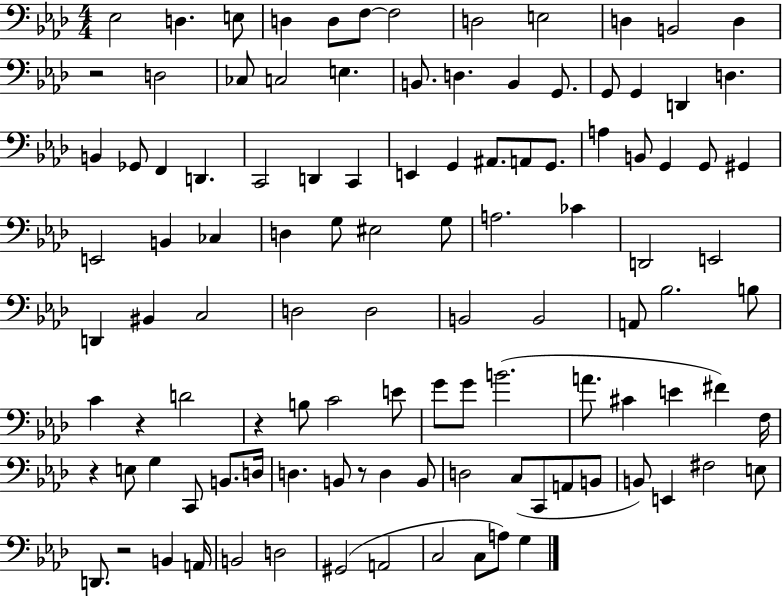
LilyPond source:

{
  \clef bass
  \numericTimeSignature
  \time 4/4
  \key aes \major
  ees2 d4. e8 | d4 d8 f8~ f2 | d2 e2 | d4 b,2 d4 | \break r2 d2 | ces8 c2 e4. | b,8. d4. b,4 g,8. | g,8 g,4 d,4 d4. | \break b,4 ges,8 f,4 d,4. | c,2 d,4 c,4 | e,4 g,4 ais,8. a,8 g,8. | a4 b,8 g,4 g,8 gis,4 | \break e,2 b,4 ces4 | d4 g8 eis2 g8 | a2. ces'4 | d,2 e,2 | \break d,4 bis,4 c2 | d2 d2 | b,2 b,2 | a,8 bes2. b8 | \break c'4 r4 d'2 | r4 b8 c'2 e'8 | g'8 g'8 b'2.( | a'8. cis'4 e'4 fis'4) f16 | \break r4 e8 g4 c,8 b,8. d16 | d4. b,8 r8 d4 b,8 | d2 c8( c,8 a,8 b,8 | b,8) e,4 fis2 e8 | \break d,8. r2 b,4 a,16 | b,2 d2 | gis,2( a,2 | c2 c8 a8) g4 | \break \bar "|."
}